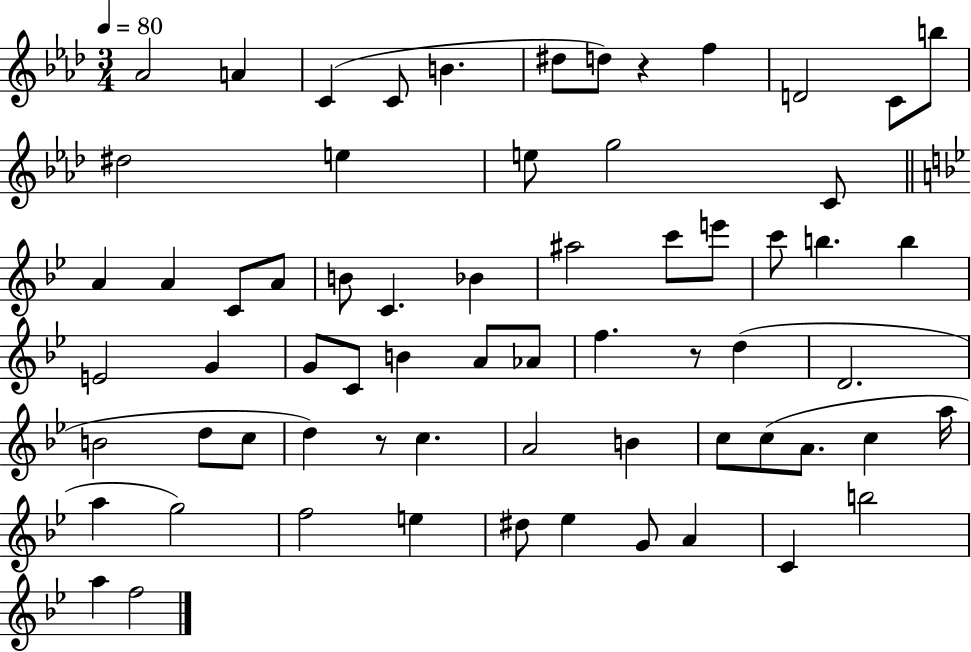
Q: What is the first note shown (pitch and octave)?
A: Ab4